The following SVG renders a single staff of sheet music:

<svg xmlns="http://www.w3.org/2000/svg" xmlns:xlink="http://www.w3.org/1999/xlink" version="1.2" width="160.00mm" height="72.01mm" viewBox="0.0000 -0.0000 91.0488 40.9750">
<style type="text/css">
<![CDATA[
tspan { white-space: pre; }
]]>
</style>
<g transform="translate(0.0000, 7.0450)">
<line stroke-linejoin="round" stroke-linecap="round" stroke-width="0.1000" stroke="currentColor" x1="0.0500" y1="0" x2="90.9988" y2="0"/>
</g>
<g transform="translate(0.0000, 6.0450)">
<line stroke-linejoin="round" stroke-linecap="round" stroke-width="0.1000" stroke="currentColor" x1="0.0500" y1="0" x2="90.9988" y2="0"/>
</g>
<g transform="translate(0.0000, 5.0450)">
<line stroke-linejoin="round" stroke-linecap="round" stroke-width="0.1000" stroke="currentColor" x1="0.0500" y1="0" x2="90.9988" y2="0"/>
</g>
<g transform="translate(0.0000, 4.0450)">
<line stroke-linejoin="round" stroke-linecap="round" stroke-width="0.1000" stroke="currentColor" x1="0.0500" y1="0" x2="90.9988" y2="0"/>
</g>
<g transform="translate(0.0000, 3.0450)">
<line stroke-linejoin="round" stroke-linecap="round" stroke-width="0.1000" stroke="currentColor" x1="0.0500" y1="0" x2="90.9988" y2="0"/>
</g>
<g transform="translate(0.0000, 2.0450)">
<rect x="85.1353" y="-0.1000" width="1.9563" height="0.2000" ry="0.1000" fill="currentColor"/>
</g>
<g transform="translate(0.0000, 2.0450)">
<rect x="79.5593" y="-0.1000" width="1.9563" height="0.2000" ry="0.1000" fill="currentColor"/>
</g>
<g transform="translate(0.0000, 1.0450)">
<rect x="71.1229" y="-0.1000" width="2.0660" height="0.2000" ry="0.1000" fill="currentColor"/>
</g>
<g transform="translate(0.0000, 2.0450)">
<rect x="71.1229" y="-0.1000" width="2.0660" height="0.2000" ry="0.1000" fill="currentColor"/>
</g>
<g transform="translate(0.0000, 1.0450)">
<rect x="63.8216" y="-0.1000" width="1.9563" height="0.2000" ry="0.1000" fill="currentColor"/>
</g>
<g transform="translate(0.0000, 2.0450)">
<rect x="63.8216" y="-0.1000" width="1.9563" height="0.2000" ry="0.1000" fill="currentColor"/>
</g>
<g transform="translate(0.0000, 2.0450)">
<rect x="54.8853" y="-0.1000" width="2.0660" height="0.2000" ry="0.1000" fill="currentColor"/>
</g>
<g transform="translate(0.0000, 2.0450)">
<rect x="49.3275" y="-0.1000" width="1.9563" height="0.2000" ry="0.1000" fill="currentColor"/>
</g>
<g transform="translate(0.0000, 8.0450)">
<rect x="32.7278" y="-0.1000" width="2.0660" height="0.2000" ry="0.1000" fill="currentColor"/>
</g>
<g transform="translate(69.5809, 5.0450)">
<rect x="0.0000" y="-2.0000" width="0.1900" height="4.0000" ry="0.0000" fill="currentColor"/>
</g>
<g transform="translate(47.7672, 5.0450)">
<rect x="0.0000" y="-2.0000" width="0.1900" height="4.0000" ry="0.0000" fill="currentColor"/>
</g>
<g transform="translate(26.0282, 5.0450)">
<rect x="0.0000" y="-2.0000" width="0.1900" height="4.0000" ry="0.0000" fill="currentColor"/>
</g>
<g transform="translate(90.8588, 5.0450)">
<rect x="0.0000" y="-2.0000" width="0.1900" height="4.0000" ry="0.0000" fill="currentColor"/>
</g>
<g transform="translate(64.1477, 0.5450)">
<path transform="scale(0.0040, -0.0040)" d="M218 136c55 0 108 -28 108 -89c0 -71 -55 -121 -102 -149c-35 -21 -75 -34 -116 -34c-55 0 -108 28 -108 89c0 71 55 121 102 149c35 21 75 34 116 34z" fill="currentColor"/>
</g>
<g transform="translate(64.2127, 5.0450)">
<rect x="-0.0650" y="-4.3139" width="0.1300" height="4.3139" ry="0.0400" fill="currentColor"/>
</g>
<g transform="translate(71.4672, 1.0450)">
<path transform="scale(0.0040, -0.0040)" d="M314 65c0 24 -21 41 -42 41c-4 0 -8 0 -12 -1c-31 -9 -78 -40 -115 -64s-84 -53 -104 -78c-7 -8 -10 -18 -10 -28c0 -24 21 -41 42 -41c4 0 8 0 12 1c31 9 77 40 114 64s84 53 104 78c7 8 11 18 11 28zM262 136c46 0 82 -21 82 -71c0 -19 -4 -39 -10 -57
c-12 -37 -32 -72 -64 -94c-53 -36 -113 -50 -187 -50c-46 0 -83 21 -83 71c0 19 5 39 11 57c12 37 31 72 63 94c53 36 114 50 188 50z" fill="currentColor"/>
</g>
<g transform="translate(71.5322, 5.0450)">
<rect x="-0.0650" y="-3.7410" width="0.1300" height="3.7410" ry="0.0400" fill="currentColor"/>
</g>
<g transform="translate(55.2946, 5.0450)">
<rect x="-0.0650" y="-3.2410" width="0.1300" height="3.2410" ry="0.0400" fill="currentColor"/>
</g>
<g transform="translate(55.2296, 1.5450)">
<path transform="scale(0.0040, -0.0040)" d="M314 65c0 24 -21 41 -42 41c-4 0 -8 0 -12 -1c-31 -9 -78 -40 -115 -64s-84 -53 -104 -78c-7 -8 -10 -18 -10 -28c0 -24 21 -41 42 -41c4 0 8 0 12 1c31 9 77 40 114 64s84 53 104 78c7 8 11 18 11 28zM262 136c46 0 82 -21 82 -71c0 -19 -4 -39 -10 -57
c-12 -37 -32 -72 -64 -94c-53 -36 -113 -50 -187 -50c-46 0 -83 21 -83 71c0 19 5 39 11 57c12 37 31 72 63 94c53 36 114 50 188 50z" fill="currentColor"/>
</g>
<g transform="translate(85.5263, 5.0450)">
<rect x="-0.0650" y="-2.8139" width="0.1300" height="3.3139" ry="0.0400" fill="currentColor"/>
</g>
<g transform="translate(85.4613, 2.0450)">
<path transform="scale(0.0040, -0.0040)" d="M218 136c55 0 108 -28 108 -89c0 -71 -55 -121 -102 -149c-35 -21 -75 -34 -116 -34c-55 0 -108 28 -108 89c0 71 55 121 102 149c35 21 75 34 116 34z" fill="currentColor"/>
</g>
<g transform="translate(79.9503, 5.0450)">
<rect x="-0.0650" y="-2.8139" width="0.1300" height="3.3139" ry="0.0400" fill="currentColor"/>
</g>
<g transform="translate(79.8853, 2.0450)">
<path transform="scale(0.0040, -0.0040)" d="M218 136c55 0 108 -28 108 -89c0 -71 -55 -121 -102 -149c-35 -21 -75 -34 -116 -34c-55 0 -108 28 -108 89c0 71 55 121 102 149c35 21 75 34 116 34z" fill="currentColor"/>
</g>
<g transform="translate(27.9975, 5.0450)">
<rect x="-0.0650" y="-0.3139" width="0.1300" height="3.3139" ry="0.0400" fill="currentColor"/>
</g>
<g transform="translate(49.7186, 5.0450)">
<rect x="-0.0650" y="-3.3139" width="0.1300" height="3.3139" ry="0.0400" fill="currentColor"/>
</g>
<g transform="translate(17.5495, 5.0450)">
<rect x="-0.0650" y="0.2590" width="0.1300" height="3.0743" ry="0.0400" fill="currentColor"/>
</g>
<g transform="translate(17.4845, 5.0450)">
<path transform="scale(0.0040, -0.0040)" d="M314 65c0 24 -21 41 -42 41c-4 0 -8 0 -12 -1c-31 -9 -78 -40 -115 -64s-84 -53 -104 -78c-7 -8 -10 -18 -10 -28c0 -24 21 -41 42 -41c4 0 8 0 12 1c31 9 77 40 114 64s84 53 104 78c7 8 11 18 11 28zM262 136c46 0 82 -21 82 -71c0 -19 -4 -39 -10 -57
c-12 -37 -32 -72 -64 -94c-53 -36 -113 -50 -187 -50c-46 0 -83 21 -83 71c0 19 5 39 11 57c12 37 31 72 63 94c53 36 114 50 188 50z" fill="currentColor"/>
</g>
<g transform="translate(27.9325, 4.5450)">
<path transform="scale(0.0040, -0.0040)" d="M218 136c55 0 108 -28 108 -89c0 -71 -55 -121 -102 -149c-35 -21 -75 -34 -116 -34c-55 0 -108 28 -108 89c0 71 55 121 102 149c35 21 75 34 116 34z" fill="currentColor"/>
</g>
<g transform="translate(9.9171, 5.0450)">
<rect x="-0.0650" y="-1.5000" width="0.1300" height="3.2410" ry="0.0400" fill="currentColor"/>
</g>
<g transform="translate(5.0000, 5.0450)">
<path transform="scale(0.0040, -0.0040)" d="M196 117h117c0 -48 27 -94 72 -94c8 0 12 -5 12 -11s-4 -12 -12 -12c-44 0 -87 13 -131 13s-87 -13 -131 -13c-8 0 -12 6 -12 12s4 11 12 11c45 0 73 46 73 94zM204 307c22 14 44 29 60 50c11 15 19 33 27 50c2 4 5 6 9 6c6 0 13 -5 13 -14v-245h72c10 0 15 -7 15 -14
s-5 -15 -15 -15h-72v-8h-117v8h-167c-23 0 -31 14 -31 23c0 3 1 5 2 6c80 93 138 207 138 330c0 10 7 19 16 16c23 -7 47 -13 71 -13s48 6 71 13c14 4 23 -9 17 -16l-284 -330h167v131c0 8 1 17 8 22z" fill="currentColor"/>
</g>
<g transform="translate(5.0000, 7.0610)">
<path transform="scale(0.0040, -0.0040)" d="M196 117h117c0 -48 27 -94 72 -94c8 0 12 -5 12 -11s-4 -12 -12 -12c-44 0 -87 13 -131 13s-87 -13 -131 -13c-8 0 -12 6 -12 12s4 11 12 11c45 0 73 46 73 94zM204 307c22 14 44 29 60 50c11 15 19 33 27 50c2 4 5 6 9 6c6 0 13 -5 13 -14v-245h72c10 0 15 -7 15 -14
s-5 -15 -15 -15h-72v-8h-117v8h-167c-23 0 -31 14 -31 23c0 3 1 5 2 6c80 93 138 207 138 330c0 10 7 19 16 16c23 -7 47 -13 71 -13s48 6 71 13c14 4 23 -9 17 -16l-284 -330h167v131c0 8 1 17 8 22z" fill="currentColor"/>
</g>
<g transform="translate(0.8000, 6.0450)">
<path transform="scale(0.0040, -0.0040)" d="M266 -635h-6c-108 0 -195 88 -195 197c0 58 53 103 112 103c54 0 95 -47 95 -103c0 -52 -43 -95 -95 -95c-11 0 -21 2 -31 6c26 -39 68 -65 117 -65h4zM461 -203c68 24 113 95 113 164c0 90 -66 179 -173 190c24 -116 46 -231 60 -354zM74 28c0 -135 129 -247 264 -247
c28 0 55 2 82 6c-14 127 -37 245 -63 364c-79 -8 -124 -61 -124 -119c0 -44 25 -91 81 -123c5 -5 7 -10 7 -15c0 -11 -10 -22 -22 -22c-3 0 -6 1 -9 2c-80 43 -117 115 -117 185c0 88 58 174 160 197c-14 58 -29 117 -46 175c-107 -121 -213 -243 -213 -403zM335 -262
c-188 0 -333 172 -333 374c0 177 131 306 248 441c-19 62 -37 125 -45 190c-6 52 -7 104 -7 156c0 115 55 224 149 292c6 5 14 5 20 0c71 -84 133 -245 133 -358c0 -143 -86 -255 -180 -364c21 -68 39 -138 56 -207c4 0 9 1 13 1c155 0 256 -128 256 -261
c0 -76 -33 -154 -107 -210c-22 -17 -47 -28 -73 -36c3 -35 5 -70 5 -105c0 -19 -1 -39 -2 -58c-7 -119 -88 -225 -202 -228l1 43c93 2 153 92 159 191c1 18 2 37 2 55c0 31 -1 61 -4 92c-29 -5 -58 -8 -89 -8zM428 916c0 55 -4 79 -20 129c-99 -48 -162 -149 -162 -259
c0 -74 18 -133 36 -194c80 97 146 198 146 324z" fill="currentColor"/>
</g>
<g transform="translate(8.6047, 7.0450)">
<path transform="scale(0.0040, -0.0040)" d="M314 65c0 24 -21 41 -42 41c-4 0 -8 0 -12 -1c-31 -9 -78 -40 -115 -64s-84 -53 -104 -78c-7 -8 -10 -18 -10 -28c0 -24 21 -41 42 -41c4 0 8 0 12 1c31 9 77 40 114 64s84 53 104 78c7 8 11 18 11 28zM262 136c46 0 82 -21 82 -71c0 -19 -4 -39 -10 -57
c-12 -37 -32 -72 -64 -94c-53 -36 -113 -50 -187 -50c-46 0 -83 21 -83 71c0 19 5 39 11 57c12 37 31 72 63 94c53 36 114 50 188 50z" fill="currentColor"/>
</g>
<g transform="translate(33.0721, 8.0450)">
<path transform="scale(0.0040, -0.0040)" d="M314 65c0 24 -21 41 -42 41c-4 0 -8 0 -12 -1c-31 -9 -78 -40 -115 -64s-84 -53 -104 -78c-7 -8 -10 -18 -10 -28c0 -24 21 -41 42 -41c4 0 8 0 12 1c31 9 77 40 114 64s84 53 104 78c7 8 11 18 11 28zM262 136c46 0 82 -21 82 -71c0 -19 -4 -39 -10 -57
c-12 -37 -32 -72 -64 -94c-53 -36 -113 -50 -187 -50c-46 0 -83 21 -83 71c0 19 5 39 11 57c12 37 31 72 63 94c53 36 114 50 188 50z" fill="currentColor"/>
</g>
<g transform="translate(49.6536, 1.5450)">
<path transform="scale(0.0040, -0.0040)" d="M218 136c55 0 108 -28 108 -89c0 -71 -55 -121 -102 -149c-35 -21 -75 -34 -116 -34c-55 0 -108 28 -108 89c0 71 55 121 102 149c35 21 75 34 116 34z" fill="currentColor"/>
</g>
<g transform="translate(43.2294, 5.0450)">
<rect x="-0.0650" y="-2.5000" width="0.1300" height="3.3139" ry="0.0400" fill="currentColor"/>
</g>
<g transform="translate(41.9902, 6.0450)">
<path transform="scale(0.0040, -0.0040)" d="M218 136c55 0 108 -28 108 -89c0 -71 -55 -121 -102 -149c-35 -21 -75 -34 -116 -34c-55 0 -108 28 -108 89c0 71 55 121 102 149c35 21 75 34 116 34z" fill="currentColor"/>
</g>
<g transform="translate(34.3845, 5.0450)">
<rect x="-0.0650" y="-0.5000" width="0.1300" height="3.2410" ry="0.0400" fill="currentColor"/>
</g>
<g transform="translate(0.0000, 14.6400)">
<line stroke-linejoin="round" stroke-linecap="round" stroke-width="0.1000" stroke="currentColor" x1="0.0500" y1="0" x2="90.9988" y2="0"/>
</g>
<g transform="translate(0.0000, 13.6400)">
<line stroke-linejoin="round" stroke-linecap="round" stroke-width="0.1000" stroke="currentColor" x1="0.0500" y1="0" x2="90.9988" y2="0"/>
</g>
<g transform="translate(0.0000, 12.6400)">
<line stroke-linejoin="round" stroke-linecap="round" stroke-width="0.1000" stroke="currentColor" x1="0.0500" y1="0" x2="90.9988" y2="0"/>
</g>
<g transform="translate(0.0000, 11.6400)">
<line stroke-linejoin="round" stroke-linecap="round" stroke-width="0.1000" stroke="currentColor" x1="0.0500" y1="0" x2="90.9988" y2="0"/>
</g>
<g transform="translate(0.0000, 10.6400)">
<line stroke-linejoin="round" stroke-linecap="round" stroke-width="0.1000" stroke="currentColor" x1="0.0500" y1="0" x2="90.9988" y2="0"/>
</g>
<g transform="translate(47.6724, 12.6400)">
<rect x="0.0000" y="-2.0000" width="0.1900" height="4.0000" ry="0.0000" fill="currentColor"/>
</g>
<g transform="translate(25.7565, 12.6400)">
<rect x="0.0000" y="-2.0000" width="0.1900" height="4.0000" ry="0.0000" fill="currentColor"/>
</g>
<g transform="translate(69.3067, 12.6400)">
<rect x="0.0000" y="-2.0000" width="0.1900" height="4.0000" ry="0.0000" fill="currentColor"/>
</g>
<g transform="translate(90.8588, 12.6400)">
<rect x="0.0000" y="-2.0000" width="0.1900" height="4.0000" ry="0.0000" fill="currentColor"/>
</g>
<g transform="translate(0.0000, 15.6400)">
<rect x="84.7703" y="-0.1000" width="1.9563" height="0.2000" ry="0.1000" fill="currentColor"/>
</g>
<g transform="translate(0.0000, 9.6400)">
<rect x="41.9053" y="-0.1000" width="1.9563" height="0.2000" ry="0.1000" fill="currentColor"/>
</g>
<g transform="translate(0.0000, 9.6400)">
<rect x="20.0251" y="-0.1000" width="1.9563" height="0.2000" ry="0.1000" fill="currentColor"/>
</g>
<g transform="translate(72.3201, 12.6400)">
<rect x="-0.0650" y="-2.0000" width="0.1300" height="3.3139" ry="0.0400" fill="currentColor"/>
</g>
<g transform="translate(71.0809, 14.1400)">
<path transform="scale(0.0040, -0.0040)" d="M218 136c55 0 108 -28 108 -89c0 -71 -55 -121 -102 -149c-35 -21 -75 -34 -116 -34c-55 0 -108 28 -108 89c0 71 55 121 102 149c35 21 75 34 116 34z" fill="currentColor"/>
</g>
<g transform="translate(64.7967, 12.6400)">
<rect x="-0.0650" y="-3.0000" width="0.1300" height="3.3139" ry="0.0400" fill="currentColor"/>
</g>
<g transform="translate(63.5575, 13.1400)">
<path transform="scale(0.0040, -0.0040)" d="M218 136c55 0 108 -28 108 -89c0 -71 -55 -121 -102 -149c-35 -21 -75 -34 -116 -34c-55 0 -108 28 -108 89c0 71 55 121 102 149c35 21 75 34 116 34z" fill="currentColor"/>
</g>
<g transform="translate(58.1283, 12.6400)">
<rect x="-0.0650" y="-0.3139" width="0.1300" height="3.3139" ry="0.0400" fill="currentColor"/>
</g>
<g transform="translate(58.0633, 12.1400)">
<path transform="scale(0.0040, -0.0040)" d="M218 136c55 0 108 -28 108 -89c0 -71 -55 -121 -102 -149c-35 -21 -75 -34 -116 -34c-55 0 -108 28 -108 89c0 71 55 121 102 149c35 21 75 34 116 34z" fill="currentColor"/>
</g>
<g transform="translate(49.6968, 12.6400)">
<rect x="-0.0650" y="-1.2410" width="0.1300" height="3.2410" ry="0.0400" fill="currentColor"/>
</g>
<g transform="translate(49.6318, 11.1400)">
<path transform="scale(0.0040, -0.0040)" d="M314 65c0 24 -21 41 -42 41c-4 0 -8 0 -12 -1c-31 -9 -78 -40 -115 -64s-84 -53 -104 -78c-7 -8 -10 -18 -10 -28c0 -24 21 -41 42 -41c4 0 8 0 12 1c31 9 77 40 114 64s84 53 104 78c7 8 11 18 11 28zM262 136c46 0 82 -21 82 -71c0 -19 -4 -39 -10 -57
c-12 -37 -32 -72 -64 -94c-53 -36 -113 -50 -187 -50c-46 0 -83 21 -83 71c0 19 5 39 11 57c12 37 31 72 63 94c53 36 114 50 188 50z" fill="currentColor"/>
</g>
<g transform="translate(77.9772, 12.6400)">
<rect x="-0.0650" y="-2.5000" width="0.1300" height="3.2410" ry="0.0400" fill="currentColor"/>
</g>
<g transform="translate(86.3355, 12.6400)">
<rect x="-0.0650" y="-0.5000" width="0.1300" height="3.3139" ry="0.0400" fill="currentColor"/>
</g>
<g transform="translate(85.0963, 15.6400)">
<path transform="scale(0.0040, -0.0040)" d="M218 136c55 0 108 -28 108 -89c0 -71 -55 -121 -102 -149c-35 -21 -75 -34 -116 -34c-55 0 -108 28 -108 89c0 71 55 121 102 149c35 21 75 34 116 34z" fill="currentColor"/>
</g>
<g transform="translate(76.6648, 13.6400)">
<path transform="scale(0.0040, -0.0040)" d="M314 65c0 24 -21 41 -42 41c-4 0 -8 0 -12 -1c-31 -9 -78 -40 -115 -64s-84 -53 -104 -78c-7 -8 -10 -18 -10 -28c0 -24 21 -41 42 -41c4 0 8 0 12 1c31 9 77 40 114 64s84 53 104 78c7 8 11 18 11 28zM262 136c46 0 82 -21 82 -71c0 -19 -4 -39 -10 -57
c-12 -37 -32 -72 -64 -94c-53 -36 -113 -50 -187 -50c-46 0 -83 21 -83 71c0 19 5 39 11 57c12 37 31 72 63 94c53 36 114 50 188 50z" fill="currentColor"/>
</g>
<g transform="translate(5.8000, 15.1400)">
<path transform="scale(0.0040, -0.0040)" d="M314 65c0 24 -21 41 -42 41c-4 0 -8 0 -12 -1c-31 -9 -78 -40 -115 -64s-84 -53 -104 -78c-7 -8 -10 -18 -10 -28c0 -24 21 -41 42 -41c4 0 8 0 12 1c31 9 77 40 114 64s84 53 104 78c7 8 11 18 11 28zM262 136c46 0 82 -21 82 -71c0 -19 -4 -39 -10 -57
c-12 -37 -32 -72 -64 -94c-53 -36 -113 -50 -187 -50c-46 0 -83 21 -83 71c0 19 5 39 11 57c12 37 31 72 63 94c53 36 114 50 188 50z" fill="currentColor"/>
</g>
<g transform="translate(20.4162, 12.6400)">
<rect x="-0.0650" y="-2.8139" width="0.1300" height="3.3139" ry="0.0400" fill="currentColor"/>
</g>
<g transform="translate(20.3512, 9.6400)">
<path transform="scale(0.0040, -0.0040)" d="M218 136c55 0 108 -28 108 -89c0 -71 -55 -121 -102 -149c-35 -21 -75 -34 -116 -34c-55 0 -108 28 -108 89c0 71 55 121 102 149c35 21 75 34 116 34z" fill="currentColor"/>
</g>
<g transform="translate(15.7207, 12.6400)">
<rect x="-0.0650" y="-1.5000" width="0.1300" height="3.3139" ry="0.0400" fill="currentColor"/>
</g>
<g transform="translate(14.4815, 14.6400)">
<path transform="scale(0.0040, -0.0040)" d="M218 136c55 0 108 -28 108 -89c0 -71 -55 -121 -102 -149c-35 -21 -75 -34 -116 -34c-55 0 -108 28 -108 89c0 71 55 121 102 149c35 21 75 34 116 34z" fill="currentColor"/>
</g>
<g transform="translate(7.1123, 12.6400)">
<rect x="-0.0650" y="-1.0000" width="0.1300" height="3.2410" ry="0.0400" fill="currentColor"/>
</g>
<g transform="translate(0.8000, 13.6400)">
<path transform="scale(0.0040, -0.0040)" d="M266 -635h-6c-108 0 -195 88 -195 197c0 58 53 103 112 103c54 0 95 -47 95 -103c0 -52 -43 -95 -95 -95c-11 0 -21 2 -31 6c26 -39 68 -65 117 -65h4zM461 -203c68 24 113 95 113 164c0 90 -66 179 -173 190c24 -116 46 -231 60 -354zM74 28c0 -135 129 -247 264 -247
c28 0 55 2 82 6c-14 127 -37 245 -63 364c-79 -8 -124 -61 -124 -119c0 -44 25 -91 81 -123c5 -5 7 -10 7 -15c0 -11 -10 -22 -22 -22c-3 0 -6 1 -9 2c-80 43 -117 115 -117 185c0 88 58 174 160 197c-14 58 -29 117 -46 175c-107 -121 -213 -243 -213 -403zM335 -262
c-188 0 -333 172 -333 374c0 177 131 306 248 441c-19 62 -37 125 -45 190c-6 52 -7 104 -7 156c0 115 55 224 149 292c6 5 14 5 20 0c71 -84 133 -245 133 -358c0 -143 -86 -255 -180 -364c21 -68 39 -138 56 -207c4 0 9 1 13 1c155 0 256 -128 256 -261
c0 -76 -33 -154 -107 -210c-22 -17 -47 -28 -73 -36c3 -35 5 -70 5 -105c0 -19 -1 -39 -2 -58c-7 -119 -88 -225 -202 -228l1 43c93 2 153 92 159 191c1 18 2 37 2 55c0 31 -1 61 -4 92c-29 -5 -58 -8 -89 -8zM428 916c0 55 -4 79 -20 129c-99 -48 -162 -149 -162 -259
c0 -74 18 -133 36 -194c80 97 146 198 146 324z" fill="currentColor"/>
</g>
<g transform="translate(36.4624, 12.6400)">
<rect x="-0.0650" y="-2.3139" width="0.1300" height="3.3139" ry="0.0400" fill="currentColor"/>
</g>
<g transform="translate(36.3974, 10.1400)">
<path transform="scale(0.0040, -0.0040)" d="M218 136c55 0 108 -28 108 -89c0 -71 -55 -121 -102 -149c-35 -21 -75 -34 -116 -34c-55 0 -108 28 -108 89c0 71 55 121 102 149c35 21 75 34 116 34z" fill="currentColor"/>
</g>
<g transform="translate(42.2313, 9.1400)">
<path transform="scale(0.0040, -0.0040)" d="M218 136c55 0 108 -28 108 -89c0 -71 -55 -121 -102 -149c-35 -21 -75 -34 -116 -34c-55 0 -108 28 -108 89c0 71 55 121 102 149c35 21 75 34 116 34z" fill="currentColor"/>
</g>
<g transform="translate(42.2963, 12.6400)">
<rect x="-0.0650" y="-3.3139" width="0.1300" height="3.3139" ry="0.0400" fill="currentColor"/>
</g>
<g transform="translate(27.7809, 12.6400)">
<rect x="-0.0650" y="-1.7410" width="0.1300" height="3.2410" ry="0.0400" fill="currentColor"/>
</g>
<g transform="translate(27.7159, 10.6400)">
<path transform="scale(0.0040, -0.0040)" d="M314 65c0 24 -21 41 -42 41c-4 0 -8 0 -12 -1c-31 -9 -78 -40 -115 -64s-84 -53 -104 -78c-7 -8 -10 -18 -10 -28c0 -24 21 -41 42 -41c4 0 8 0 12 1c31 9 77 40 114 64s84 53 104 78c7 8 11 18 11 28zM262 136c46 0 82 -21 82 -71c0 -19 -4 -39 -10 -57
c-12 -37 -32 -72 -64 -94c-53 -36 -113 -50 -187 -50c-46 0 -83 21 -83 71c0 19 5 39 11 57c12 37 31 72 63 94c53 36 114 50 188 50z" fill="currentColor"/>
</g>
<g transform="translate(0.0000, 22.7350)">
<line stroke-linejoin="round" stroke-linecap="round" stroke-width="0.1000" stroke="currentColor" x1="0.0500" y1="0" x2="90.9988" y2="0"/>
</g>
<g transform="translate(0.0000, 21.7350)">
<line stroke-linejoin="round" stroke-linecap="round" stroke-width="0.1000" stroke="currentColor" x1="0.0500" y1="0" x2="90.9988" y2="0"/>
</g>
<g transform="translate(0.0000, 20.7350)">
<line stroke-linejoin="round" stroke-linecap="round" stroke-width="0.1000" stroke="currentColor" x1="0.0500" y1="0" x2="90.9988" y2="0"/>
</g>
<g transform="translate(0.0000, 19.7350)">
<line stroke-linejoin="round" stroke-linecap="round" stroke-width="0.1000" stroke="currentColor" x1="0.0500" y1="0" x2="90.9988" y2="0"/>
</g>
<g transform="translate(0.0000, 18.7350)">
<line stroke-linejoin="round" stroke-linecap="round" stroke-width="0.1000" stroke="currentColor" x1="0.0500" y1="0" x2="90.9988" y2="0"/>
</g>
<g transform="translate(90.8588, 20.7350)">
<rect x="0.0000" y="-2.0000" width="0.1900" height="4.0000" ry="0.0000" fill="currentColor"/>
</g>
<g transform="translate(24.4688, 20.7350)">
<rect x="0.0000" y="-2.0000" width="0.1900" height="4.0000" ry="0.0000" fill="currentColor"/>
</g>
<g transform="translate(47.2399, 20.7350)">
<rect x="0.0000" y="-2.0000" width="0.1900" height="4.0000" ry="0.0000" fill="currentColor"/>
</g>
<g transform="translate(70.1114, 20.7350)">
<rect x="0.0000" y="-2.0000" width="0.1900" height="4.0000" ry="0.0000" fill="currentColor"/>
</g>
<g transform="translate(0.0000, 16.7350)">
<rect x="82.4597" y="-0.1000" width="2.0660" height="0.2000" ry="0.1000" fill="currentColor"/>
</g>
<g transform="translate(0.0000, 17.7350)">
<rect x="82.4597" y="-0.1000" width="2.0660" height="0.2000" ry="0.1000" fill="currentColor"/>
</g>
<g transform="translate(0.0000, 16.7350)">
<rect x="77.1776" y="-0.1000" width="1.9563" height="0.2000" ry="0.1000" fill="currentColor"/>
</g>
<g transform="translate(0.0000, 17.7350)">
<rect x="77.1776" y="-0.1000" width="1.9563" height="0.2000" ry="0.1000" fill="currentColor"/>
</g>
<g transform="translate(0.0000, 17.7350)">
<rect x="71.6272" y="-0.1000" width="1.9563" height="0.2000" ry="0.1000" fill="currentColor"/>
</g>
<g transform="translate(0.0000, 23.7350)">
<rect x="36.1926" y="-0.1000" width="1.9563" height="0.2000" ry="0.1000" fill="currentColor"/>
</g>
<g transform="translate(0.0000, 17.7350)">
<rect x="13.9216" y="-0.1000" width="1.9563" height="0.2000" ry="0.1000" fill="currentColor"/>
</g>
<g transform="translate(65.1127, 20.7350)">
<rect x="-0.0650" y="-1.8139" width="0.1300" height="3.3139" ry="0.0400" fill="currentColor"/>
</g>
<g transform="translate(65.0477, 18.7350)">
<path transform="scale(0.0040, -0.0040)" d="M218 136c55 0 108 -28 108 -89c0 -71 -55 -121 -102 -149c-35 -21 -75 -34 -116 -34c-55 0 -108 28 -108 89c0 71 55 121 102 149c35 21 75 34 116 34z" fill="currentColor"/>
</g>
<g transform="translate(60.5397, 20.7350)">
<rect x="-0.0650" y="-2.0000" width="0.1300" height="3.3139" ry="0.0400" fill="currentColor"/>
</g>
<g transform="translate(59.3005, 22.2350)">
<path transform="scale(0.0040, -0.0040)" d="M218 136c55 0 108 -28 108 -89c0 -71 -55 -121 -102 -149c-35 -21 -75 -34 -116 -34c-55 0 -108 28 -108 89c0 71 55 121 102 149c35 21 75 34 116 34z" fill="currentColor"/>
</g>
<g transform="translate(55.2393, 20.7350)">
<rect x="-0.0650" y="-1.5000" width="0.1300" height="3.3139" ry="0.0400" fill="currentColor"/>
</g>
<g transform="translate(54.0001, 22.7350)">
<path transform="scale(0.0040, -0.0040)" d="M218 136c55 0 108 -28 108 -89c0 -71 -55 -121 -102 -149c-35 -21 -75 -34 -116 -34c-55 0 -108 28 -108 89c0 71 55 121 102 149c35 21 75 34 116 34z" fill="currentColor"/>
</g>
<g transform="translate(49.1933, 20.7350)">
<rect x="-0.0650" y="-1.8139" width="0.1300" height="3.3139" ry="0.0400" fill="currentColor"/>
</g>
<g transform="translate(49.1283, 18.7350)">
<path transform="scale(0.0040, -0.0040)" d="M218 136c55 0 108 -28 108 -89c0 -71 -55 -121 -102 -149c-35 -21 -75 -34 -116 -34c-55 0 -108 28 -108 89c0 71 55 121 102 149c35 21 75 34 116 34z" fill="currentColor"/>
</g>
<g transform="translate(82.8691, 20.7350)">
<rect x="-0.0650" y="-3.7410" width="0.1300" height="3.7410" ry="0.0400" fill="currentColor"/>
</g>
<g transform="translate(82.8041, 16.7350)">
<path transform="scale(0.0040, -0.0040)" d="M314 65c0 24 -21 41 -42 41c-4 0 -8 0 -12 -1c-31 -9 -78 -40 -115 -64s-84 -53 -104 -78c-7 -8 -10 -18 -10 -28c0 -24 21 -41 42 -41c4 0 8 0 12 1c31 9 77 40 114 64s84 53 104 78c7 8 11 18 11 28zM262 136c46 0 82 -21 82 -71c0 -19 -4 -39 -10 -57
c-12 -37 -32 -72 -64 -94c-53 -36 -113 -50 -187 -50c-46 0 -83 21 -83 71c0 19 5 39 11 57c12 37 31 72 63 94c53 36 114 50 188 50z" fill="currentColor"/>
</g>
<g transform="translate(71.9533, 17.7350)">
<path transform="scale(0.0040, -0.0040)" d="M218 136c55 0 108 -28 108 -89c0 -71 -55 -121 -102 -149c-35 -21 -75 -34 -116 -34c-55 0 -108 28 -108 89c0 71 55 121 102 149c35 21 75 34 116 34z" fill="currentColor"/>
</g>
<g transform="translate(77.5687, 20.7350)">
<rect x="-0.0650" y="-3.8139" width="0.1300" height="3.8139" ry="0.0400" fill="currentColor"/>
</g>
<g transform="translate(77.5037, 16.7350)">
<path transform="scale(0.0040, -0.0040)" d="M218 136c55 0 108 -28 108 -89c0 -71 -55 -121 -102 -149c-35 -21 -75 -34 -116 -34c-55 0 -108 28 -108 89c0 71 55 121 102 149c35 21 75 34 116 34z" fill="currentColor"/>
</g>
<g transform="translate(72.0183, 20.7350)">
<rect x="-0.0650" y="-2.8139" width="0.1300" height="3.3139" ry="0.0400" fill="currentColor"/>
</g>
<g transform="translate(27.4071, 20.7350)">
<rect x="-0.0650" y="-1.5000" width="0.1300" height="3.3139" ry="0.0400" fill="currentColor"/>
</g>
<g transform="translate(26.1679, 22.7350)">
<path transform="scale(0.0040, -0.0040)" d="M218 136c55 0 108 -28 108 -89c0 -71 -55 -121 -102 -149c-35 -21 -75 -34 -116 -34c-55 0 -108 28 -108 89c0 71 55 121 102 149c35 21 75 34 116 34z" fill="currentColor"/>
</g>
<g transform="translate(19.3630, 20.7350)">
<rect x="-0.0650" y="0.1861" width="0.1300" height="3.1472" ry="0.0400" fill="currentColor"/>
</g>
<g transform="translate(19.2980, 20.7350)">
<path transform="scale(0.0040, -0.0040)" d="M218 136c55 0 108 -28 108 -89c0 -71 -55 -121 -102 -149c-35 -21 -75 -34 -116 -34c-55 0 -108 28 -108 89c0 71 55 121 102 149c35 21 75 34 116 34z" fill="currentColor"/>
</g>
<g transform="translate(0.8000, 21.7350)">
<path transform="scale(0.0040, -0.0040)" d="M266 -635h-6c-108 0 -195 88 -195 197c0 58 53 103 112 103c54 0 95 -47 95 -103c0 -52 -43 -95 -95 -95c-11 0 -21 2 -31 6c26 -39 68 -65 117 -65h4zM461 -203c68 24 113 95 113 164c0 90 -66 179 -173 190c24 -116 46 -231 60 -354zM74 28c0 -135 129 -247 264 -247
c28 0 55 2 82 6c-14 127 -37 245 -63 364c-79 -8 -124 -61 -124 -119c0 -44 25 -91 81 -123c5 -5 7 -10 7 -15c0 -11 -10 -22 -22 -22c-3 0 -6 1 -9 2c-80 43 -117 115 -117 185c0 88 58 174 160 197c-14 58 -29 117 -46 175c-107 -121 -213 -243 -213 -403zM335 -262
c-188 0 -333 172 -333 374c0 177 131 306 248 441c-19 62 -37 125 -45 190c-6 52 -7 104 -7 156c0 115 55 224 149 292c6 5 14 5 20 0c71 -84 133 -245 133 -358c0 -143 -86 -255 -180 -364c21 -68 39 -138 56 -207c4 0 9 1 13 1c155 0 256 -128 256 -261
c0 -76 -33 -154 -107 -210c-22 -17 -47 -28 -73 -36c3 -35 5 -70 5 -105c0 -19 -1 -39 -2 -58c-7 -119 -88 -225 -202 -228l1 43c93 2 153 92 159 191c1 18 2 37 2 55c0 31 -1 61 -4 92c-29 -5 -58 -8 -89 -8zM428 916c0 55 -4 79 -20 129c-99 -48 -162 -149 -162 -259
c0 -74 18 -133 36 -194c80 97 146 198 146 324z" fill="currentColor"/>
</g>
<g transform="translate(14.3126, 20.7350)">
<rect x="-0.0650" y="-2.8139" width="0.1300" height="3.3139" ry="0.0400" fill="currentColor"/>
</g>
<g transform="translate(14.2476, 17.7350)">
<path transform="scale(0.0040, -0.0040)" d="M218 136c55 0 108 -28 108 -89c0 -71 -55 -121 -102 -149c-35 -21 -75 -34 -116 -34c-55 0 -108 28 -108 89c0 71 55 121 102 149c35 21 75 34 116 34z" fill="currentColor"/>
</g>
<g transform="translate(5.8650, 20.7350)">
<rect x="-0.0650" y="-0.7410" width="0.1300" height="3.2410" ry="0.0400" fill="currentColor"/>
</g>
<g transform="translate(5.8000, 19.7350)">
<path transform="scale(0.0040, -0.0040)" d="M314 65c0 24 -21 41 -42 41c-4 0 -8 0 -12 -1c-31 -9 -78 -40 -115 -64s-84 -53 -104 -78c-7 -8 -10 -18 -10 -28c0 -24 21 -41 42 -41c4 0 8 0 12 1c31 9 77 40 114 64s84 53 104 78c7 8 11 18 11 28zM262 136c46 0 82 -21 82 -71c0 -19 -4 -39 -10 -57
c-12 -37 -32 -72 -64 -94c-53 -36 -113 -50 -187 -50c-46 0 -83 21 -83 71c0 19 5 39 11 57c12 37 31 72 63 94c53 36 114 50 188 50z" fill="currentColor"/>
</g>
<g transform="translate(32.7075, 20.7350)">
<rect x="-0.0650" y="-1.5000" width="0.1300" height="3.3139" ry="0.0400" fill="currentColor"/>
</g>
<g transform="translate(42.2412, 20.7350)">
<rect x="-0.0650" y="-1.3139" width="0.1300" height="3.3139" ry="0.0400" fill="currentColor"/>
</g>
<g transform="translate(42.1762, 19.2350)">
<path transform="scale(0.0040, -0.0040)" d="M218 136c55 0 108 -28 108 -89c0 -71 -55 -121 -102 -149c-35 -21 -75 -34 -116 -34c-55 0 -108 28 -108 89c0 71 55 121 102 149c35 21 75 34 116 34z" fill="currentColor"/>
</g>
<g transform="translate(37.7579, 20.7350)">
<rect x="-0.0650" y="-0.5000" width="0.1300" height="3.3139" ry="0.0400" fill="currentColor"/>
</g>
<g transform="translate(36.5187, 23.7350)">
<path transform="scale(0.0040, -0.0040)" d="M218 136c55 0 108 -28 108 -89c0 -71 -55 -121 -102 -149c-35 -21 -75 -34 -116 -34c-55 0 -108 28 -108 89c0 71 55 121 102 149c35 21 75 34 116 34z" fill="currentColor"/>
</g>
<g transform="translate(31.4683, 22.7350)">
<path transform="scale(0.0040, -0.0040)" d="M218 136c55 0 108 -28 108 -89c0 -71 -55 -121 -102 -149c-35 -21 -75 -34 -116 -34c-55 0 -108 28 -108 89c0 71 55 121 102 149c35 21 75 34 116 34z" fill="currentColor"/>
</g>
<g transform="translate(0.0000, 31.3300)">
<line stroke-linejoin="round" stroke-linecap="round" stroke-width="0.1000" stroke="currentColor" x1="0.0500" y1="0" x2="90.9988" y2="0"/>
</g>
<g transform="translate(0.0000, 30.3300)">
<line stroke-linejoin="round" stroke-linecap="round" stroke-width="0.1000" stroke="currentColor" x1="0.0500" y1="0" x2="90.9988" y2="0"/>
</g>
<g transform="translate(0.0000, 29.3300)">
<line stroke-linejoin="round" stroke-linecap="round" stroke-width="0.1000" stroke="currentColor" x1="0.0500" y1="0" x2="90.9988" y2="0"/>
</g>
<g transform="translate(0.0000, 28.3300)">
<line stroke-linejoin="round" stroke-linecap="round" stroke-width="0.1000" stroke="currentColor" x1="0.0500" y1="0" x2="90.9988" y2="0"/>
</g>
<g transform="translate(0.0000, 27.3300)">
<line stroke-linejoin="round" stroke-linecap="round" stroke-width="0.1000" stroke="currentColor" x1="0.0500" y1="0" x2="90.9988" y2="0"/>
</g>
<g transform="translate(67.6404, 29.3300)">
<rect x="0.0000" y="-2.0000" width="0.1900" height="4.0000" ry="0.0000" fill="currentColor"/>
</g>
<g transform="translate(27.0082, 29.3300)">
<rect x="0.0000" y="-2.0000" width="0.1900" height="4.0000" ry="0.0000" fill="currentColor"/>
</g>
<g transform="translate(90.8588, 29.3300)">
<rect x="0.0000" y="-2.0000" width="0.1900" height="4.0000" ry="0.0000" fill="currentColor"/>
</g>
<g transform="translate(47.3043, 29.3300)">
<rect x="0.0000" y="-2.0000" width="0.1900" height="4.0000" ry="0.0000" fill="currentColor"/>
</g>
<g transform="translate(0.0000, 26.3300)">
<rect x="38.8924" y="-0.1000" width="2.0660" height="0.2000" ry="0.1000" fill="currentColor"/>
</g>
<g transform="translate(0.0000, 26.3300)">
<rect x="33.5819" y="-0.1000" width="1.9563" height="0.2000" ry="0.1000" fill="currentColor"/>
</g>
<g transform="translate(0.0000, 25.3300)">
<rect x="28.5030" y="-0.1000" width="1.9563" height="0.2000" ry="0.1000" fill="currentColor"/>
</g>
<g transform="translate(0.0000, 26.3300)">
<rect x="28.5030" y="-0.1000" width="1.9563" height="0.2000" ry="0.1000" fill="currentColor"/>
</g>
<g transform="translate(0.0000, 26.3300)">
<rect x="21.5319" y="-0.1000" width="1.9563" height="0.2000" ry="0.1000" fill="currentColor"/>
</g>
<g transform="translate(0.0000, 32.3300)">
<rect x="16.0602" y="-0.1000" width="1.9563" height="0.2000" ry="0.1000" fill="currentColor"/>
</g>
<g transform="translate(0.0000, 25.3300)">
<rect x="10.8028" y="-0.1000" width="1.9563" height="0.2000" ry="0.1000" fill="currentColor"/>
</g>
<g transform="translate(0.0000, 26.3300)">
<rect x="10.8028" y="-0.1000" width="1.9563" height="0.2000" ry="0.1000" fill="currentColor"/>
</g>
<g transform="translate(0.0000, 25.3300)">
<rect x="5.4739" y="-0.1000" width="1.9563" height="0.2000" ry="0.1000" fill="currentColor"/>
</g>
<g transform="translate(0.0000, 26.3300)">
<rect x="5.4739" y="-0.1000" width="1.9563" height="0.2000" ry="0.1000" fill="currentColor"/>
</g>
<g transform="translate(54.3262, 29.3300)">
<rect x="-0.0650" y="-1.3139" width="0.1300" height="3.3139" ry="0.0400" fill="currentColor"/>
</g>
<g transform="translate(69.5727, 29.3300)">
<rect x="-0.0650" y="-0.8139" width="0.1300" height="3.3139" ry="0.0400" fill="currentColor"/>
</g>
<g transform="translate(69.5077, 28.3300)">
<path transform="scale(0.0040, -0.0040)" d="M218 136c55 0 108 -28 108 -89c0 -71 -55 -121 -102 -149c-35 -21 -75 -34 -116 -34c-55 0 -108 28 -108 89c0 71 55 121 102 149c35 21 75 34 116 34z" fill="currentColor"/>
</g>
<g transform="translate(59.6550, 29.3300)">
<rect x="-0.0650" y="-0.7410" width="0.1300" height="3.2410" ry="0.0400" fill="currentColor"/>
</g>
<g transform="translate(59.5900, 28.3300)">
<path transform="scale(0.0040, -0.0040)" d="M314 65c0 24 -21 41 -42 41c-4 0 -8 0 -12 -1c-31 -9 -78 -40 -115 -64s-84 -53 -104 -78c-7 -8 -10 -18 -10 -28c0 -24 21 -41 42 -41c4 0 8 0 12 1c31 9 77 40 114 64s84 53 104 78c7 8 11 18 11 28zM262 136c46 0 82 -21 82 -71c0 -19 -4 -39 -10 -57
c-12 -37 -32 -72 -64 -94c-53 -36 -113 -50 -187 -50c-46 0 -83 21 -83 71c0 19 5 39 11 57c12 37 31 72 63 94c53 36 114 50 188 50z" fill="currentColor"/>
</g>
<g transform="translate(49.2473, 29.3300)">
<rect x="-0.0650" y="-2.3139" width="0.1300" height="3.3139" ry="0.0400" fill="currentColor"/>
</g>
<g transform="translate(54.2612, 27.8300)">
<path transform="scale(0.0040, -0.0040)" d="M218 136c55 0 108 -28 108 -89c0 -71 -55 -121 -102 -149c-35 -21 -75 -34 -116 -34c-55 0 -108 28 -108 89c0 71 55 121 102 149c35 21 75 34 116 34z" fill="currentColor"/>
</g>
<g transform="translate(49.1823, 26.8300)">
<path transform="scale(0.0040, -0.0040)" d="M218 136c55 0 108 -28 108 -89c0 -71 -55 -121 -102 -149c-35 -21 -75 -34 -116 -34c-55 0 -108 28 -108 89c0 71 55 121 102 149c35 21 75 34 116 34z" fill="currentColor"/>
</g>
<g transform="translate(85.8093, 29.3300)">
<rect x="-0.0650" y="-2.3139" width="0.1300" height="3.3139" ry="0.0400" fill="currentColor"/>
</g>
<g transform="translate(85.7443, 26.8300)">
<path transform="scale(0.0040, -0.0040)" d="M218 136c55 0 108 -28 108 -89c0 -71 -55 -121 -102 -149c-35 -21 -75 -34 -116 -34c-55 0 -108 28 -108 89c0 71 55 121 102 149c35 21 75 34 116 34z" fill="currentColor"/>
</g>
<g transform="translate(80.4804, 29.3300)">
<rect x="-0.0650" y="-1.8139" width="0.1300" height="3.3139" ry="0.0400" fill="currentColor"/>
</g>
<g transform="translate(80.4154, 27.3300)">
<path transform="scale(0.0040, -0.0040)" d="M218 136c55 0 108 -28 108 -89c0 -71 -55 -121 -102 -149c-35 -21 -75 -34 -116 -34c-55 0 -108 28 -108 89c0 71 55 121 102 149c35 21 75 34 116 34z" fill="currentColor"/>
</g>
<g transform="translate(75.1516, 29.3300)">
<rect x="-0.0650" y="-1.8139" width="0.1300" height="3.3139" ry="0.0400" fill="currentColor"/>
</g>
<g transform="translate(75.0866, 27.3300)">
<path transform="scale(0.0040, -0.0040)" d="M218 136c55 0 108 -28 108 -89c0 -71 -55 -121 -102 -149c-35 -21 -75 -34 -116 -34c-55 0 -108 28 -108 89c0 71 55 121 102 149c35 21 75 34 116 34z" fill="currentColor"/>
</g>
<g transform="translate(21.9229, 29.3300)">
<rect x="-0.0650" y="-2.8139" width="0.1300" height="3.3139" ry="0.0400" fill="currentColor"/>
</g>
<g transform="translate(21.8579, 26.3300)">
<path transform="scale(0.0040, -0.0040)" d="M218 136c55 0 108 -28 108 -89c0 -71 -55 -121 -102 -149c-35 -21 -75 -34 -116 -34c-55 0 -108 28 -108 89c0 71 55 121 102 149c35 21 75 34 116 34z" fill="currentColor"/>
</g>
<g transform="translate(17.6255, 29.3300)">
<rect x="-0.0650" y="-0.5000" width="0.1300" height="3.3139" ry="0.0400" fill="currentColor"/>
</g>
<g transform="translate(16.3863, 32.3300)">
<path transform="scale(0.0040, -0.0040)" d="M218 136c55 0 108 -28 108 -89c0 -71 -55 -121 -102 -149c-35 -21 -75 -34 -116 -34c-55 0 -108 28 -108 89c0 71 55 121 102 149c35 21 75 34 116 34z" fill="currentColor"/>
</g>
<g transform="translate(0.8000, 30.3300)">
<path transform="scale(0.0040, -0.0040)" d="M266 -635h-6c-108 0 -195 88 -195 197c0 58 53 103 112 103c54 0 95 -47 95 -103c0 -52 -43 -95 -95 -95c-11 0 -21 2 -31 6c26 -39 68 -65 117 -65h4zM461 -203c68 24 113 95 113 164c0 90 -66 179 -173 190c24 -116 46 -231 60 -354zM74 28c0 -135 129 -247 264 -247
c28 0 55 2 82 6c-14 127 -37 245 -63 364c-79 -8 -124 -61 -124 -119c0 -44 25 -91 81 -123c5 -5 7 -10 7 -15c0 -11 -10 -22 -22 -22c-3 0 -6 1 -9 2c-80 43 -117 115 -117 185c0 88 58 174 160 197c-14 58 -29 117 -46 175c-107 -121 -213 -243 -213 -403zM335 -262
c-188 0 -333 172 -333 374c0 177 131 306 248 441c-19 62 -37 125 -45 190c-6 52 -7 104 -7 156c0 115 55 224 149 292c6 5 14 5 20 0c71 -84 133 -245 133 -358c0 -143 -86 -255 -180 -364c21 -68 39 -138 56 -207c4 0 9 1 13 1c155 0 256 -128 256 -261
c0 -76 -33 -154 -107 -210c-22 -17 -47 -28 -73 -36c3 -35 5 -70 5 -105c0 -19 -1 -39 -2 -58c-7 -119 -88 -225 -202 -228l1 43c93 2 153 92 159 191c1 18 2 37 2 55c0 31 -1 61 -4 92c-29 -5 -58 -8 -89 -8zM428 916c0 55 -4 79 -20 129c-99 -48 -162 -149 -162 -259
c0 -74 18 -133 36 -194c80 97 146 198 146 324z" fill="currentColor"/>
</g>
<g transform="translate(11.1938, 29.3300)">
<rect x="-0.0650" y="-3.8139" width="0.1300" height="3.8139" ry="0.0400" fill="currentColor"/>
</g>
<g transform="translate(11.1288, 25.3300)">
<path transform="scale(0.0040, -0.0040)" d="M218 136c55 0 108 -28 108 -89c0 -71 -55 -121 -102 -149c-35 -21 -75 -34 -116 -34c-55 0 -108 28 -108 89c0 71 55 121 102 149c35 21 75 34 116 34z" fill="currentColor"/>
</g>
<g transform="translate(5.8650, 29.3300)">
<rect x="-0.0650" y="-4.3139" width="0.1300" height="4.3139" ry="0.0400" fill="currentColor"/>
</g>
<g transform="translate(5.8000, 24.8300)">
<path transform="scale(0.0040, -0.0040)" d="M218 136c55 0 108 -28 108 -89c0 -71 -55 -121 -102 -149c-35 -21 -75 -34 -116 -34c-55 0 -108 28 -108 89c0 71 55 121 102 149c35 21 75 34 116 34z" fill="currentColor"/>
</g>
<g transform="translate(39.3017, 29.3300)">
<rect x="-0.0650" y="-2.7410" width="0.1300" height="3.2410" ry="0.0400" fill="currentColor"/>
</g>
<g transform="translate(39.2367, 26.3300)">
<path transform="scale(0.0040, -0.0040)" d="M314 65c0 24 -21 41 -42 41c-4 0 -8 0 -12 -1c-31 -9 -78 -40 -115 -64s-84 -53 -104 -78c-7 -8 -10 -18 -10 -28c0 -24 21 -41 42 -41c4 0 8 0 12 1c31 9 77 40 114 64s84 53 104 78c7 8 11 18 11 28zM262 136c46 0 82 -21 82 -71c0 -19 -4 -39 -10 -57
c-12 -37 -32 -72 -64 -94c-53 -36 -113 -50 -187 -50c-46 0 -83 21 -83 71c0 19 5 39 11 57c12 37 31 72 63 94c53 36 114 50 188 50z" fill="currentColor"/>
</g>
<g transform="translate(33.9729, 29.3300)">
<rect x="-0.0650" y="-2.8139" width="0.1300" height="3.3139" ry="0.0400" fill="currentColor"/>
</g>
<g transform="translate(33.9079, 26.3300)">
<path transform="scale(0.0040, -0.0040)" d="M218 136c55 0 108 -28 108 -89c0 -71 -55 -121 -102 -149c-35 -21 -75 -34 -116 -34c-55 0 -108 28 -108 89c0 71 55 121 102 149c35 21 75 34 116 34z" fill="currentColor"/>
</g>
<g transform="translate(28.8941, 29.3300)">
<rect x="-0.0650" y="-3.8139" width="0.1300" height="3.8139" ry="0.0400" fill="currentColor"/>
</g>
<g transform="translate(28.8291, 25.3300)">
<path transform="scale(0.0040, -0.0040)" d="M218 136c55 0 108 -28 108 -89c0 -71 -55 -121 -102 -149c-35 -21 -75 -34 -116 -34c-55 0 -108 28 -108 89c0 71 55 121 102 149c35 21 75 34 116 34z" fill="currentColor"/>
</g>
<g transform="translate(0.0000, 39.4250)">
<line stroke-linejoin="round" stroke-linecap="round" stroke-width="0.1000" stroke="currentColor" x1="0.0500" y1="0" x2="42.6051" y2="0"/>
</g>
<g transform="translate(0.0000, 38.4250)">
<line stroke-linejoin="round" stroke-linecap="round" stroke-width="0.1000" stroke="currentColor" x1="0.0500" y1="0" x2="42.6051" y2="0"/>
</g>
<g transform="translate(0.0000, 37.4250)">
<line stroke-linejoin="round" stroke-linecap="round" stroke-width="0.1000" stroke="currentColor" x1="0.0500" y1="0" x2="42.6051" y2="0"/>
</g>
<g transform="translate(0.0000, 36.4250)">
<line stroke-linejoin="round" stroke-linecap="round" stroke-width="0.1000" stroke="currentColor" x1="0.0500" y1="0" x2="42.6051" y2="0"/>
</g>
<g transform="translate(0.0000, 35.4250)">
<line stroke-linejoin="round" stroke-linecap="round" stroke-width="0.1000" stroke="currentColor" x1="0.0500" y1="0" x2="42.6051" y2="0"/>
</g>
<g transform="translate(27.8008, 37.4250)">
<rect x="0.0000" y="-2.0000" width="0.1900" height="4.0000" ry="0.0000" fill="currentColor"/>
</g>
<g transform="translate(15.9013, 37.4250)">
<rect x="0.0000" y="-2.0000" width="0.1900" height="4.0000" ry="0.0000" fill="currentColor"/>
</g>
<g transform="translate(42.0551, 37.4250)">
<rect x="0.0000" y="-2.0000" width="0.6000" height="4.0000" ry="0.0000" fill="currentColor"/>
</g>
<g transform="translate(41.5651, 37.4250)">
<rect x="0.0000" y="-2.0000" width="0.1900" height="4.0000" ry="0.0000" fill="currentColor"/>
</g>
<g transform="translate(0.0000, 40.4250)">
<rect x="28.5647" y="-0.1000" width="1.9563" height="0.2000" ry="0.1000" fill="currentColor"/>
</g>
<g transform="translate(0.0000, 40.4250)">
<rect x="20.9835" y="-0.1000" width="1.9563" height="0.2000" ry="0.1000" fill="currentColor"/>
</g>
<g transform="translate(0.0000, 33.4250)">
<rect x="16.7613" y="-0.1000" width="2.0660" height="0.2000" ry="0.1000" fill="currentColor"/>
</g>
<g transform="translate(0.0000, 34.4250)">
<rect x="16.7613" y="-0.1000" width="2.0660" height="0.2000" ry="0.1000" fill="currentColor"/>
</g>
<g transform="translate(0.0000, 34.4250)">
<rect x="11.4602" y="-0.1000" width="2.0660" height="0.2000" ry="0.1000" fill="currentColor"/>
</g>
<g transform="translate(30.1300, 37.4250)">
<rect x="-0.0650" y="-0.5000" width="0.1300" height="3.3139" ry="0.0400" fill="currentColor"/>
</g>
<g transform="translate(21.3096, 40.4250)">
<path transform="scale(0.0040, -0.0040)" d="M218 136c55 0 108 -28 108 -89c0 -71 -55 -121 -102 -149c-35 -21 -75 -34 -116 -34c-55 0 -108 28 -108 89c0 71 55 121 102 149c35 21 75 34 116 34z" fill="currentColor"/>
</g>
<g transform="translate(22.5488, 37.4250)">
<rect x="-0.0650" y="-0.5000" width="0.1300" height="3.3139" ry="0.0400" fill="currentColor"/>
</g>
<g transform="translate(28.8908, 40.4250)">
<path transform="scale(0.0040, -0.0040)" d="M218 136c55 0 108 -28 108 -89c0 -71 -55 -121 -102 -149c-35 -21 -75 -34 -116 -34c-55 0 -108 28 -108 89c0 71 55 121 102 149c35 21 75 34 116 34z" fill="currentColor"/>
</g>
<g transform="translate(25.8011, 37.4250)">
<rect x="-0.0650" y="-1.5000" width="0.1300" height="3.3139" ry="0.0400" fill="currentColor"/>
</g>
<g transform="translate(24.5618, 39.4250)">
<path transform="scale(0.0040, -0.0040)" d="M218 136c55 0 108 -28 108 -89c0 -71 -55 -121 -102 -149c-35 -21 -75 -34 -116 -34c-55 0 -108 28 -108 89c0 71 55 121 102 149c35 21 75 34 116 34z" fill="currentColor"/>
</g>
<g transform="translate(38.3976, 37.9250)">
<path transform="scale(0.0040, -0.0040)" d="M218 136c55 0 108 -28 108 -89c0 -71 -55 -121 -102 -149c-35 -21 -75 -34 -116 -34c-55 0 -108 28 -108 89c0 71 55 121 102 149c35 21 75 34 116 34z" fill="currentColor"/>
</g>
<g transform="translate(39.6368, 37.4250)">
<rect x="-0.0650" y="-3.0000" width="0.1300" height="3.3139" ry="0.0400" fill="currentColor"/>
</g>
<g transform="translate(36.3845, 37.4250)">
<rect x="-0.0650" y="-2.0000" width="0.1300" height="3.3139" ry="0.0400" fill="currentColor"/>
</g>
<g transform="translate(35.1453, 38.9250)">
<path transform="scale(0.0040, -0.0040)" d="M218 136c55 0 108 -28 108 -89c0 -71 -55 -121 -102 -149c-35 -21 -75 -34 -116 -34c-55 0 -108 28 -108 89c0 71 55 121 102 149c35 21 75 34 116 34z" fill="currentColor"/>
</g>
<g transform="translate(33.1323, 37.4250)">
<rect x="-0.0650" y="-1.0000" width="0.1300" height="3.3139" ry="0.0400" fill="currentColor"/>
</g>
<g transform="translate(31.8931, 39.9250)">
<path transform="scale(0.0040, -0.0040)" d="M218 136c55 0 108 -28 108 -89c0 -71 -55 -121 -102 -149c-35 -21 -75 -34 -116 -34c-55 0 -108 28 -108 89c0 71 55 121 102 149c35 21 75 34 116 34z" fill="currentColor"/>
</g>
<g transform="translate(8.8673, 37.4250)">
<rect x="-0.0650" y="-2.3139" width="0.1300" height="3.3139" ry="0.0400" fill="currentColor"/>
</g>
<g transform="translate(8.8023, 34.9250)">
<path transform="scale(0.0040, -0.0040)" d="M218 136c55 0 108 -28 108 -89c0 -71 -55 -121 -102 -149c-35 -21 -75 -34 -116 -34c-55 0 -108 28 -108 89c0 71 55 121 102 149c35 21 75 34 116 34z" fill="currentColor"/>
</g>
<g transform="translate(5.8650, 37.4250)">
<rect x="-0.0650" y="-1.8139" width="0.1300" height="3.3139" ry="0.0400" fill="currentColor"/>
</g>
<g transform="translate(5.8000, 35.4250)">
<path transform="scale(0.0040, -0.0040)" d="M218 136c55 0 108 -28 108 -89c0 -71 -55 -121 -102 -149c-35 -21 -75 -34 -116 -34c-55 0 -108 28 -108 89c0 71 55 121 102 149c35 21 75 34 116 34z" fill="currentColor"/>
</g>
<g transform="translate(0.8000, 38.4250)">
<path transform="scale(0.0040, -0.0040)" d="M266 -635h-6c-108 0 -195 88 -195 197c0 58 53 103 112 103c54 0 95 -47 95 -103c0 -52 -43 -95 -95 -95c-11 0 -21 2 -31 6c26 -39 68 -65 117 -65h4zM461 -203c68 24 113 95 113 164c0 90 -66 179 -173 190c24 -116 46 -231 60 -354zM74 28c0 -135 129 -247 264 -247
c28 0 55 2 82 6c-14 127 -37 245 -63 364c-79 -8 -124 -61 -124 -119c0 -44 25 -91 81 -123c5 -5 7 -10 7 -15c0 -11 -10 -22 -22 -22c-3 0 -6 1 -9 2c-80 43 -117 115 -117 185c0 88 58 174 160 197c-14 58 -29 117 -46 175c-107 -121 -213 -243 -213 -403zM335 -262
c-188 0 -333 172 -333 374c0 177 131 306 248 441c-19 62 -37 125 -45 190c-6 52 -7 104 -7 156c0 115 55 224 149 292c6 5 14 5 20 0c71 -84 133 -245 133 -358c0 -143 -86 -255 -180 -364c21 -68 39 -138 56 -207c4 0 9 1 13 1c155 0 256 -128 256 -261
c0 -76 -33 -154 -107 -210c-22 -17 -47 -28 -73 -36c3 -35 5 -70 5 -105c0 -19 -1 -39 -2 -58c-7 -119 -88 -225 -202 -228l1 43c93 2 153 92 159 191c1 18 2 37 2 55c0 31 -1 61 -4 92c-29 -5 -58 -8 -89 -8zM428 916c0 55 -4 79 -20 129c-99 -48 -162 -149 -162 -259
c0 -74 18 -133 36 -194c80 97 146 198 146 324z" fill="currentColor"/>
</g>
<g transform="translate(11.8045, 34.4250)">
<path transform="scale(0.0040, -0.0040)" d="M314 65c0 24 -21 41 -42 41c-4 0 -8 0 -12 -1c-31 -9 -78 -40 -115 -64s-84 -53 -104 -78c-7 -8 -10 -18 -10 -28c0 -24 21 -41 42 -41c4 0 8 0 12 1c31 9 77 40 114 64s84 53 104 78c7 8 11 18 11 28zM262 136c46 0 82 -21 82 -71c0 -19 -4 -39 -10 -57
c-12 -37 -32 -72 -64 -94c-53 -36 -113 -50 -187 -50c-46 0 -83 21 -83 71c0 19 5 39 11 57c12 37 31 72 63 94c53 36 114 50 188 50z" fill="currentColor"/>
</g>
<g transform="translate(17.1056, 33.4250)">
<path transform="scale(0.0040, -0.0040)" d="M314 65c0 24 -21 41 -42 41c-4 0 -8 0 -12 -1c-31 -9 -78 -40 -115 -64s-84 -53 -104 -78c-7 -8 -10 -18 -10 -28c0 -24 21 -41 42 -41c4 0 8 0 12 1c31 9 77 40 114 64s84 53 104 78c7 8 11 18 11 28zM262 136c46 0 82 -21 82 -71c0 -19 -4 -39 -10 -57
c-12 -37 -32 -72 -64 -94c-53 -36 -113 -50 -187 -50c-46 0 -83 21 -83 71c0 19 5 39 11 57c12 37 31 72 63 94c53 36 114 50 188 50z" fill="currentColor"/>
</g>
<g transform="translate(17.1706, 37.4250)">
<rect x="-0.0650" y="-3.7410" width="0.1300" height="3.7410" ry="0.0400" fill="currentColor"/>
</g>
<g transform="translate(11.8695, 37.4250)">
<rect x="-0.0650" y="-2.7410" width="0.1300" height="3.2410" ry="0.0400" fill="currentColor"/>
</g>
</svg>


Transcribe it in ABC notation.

X:1
T:
M:4/4
L:1/8
K:C
E4 B4 | c2 C4 G2 | b2 b4 d'2 | c'4 a2 a2 |
D4 E2 a2 | f4 g2 b2 | e4 c2 A2 | F2 G4 C2 |
d4 a2 B2 | E2 E2 C2 e2 | f2 E2 F2 f2 | a2 c'2 c'4 |
d'2 c'2 C2 a2 | c'2 a2 a4 | g2 e2 d4 | d2 f2 f2 g2 |
f2 g2 a4 | c'4 C2 E2 | C2 D2 F2 A2 |]